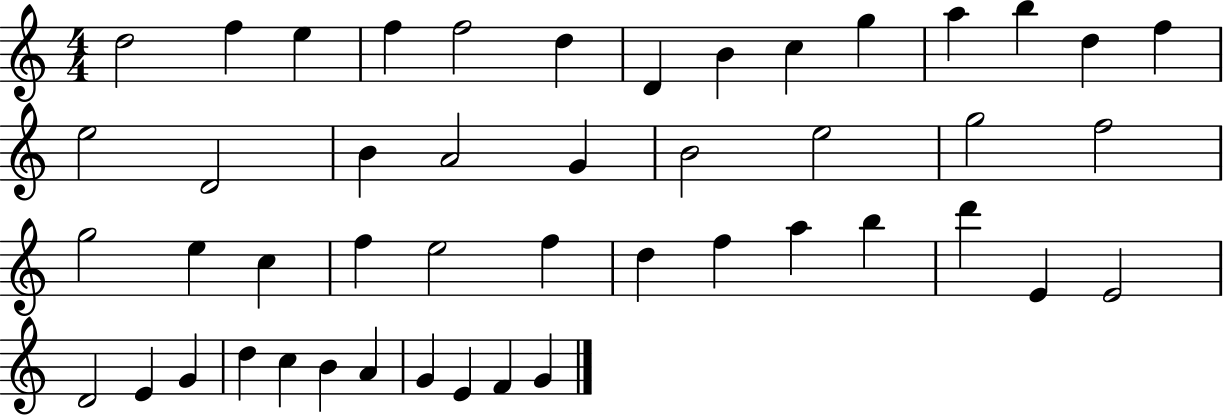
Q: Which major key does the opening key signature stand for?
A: C major